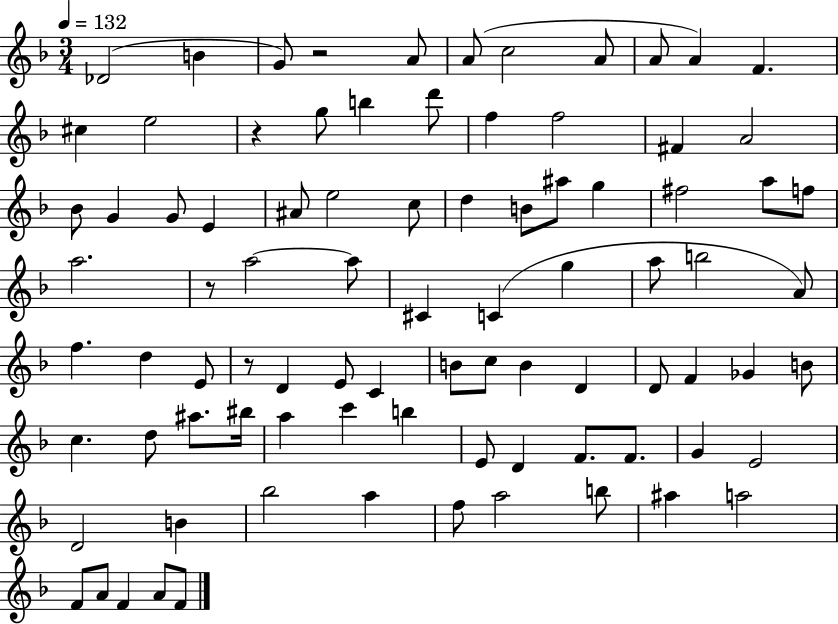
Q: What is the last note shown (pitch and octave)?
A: F4